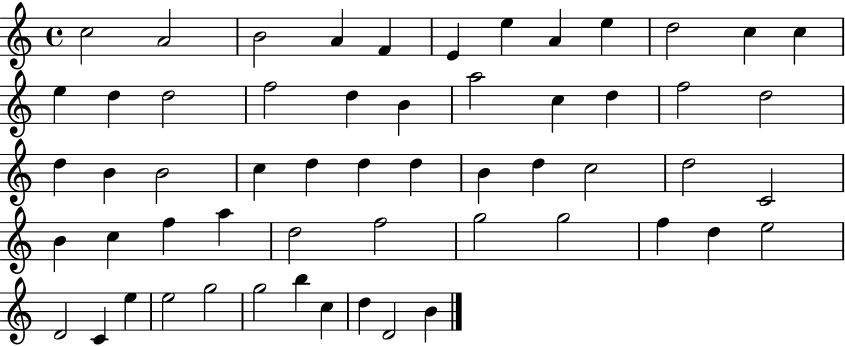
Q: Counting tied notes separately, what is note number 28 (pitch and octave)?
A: D5